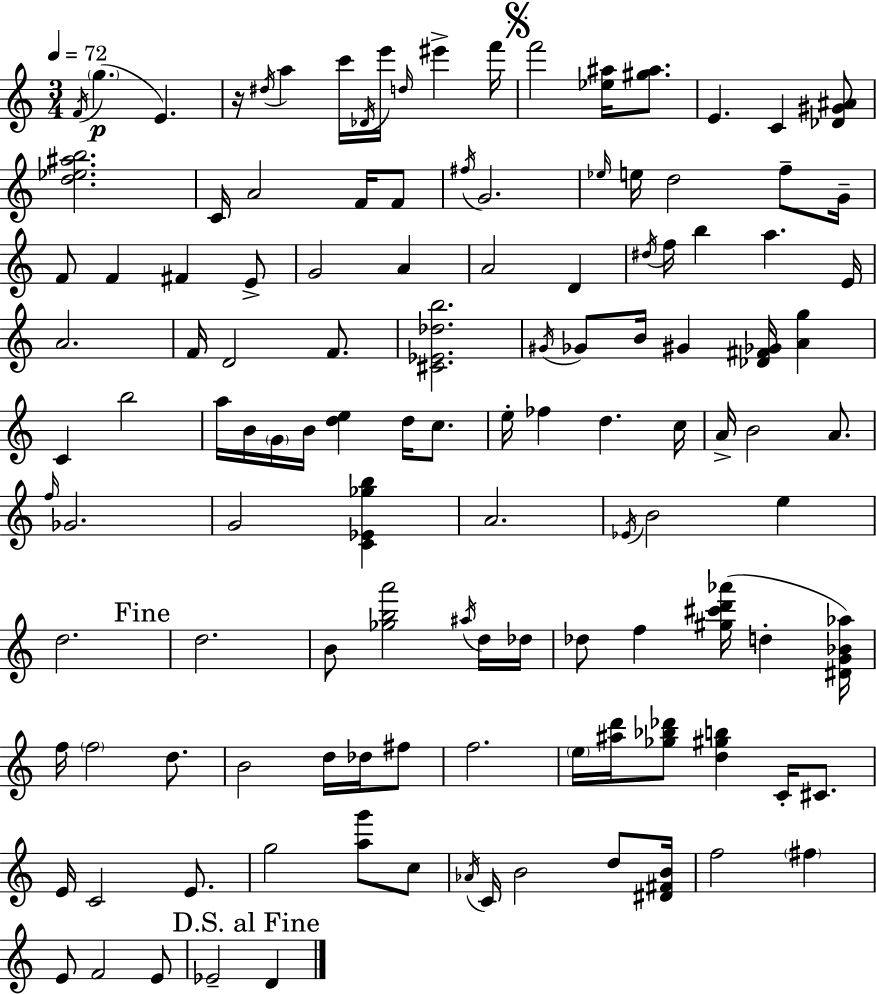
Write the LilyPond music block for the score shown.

{
  \clef treble
  \numericTimeSignature
  \time 3/4
  \key c \major
  \tempo 4 = 72
  \acciaccatura { f'16 }(\p \parenthesize g''4. e'4.) | r16 \acciaccatura { dis''16 } a''4 c'''16 \acciaccatura { des'16 } e'''16 \grace { d''16 } eis'''4-> f'''16 | \mark \markup { \musicglyph "scripts.segno" } f'''2 <ees'' ais''>16 <gis'' ais''>8. | e'4. c'4 <des' gis' ais'>8 | \break <d'' ees'' ais'' b''>2. | c'16 a'2 f'16 f'8 | \acciaccatura { fis''16 } g'2. | \grace { ees''16 } e''16 d''2 f''8-- g'16-- | \break f'8 f'4 fis'4 e'8-> | g'2 a'4 | a'2 d'4 | \acciaccatura { dis''16 } f''16 b''4 a''4. e'16 | \break a'2. | f'16 d'2 f'8. | <cis' ees' des'' b''>2. | \acciaccatura { gis'16 } ges'8 b'16 gis'4 <des' fis' ges'>16 <a' g''>4 | \break c'4 b''2 | a''16 b'16 \parenthesize g'16 b'16 <d'' e''>4 d''16 c''8. | e''16-. fes''4 d''4. c''16 | a'16-> b'2 a'8. | \break \grace { f''16 } ges'2. | g'2 <c' ees' ges'' b''>4 | a'2. | \acciaccatura { ees'16 } b'2 e''4 | \break d''2. | \once \override Score.RehearsalMark.break-visibility = #begin-of-line-invisible \once \override Score.RehearsalMark.self-alignment-X = #RIGHT \mark "Fine" d''2. | b'8 <ges'' b'' a'''>2 \acciaccatura { ais''16 } d''16 des''16 | des''8 f''4 <gis'' cis''' d''' aes'''>16( d''4-. <dis' g' bes' aes''>16) | \break f''16 \parenthesize f''2 d''8. | b'2 d''16 des''16 fis''8 | f''2. | \parenthesize e''16 <ais'' d'''>16 <ges'' bes'' des'''>8 <d'' gis'' b''>4 c'16-. cis'8. | \break e'16 c'2 e'8. | g''2 <a'' g'''>8 c''8 | \acciaccatura { aes'16 } c'16 b'2 d''8 <dis' fis' b'>16 | f''2 \parenthesize fis''4 | \break e'8 f'2 e'8 | ees'2-- d'4 | \once \override Score.RehearsalMark.break-visibility = #begin-of-line-invisible \once \override Score.RehearsalMark.self-alignment-X = #RIGHT \mark "D.S. al Fine" \bar "|."
}